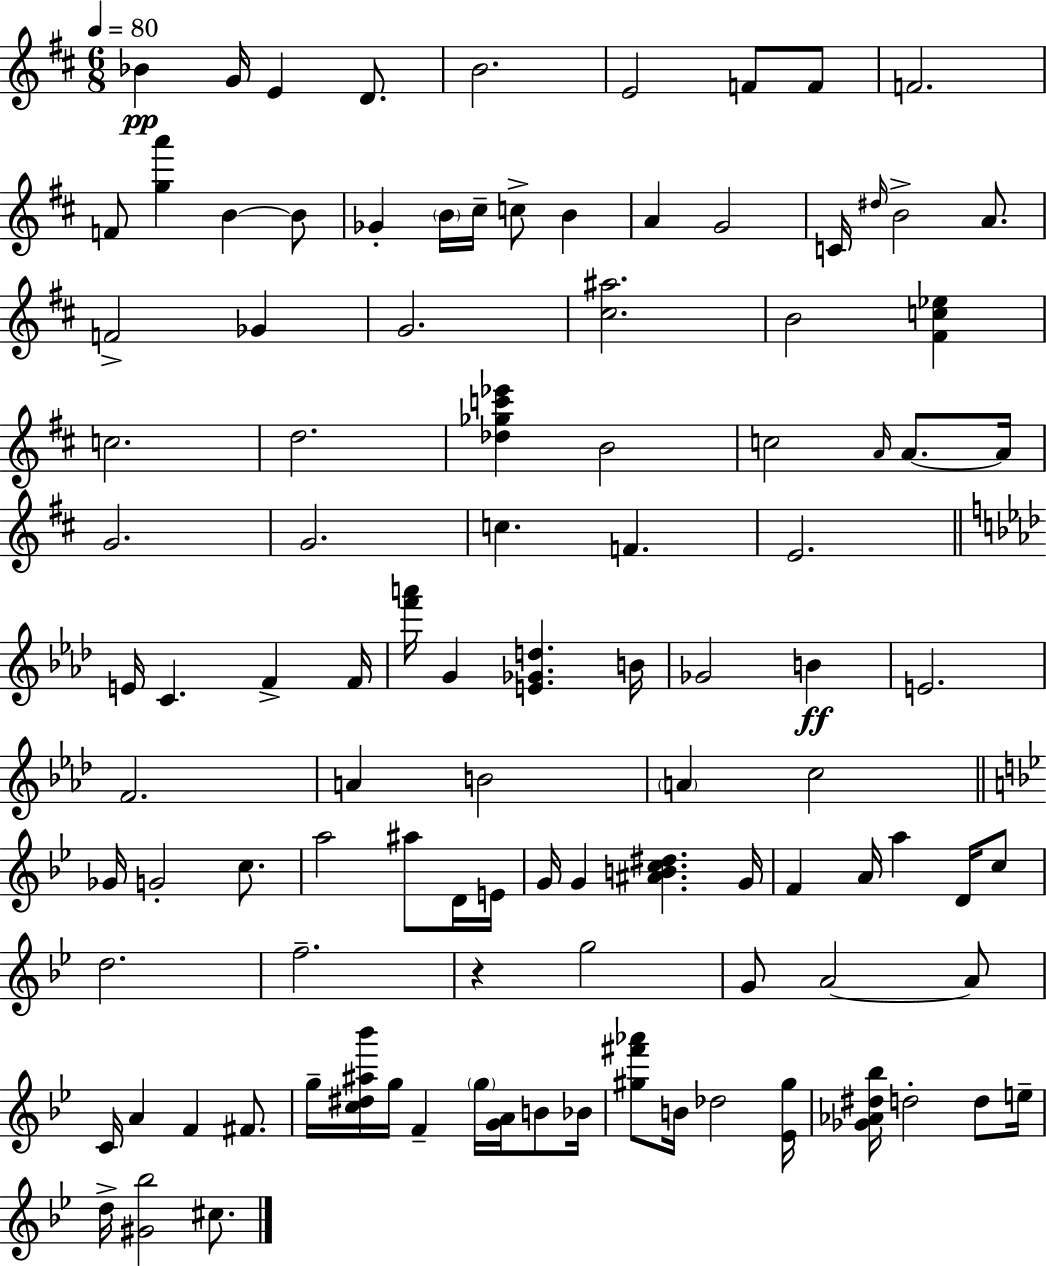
Bb4/q G4/s E4/q D4/e. B4/h. E4/h F4/e F4/e F4/h. F4/e [G5,A6]/q B4/q B4/e Gb4/q B4/s C#5/s C5/e B4/q A4/q G4/h C4/s {D#5/s} B4/h A4/e. F4/h Gb4/q G4/h. [C#5,A#5]/h. B4/h [F#4,C5,Eb5]/q C5/h. D5/h. [Db5,Gb5,C6,Eb6]/q B4/h C5/h {A4/s} A4/e. A4/s G4/h. G4/h. C5/q. F4/q. E4/h. E4/s C4/q. F4/q F4/s [F6,A6]/s G4/q [E4,Gb4,D5]/q. B4/s Gb4/h B4/q E4/h. F4/h. A4/q B4/h A4/q C5/h Gb4/s G4/h C5/e. A5/h A#5/e D4/s E4/s G4/s G4/q [A#4,B4,C5,D#5]/q. G4/s F4/q A4/s A5/q D4/s C5/e D5/h. F5/h. R/q G5/h G4/e A4/h A4/e C4/s A4/q F4/q F#4/e. G5/s [C5,D#5,A#5,Bb6]/s G5/s F4/q G5/s [G4,A4]/s B4/e Bb4/s [G#5,F#6,Ab6]/e B4/s Db5/h [Eb4,G#5]/s [Gb4,Ab4,D#5,Bb5]/s D5/h D5/e E5/s D5/s [G#4,Bb5]/h C#5/e.